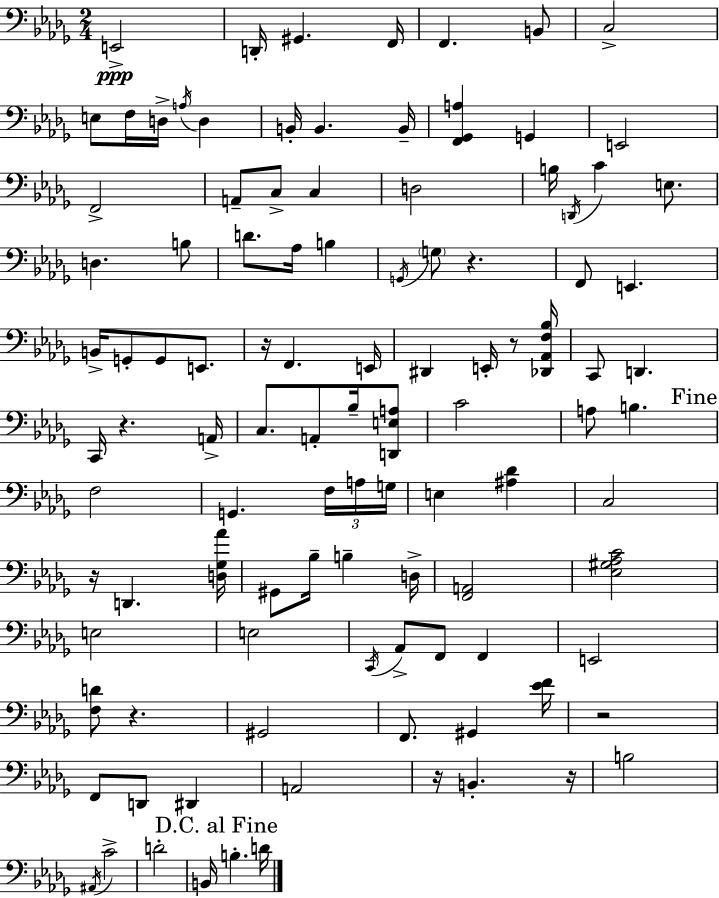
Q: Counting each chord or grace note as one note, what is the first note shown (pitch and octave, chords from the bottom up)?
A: E2